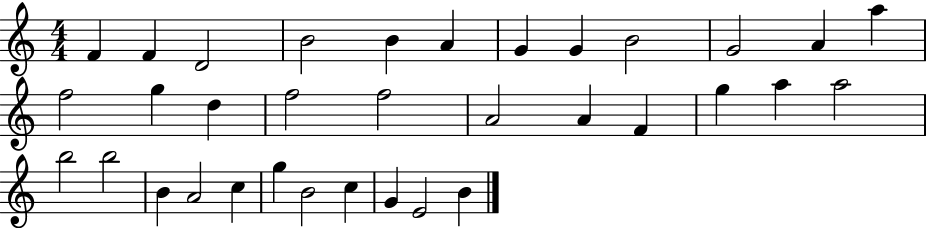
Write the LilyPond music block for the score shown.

{
  \clef treble
  \numericTimeSignature
  \time 4/4
  \key c \major
  f'4 f'4 d'2 | b'2 b'4 a'4 | g'4 g'4 b'2 | g'2 a'4 a''4 | \break f''2 g''4 d''4 | f''2 f''2 | a'2 a'4 f'4 | g''4 a''4 a''2 | \break b''2 b''2 | b'4 a'2 c''4 | g''4 b'2 c''4 | g'4 e'2 b'4 | \break \bar "|."
}